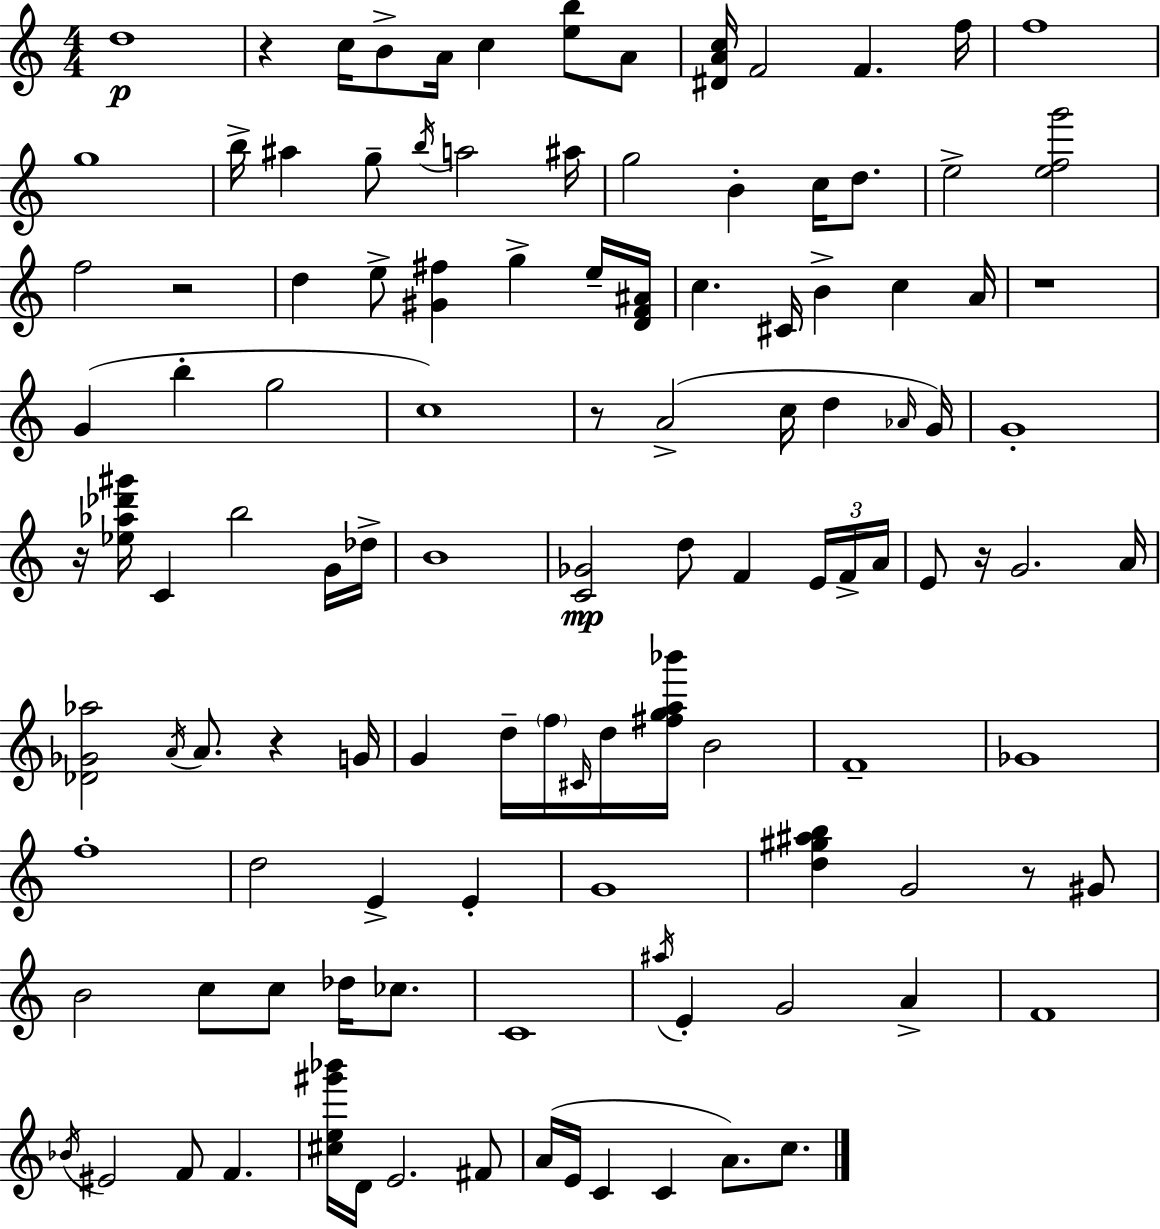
D5/w R/q C5/s B4/e A4/s C5/q [E5,B5]/e A4/e [D#4,A4,C5]/s F4/h F4/q. F5/s F5/w G5/w B5/s A#5/q G5/e {B5/s} A5/h A#5/s G5/h B4/q C5/s D5/e. E5/h [E5,F5,G6]/h F5/h R/h D5/q E5/e [G#4,F#5]/q G5/q E5/s [D4,F4,A#4]/s C5/q. C#4/s B4/q C5/q A4/s R/w G4/q B5/q G5/h C5/w R/e A4/h C5/s D5/q {Ab4/s} G4/s G4/w R/s [Eb5,Ab5,Db6,G#6]/s C4/q B5/h G4/s Db5/s B4/w [C4,Gb4]/h D5/e F4/q 3(E4/s F4/s A4/s) E4/e R/s G4/h. A4/s [Db4,Gb4,Ab5]/h {A4/s} A4/e. R/q G4/s G4/q D5/s F5/s {C#4/s} D5/s [F#5,G5,A5,Bb6]/s B4/h F4/w Gb4/w F5/w D5/h E4/q E4/q G4/w [D5,G#5,A#5,B5]/q G4/h R/e G#4/e B4/h C5/e C5/e Db5/s Cb5/e. C4/w {A#5/s} E4/q G4/h A4/q F4/w {Bb4/s} E#4/h F4/e F4/q. [C#5,E5,G#6,Bb6]/s D4/s E4/h. F#4/e A4/s E4/s C4/q C4/q A4/e. C5/e.